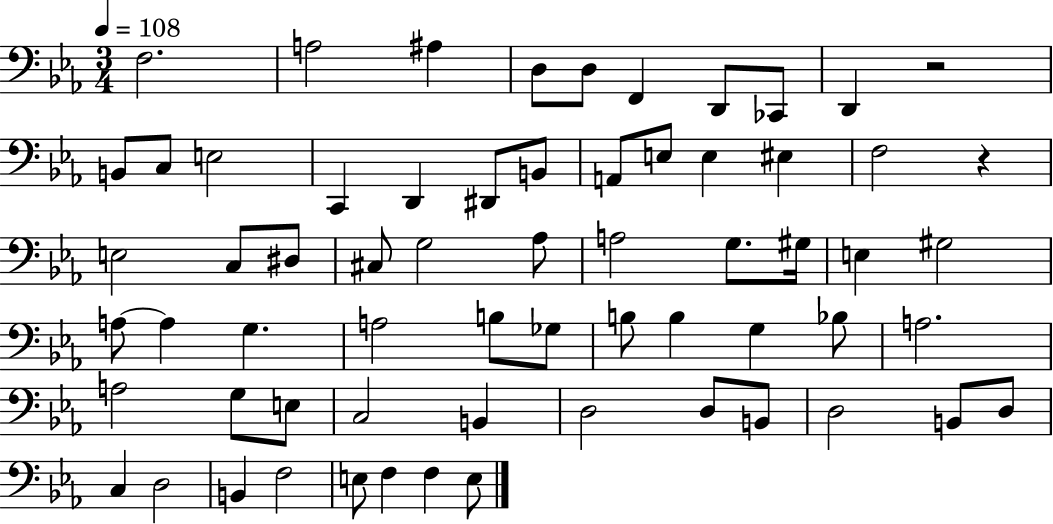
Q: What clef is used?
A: bass